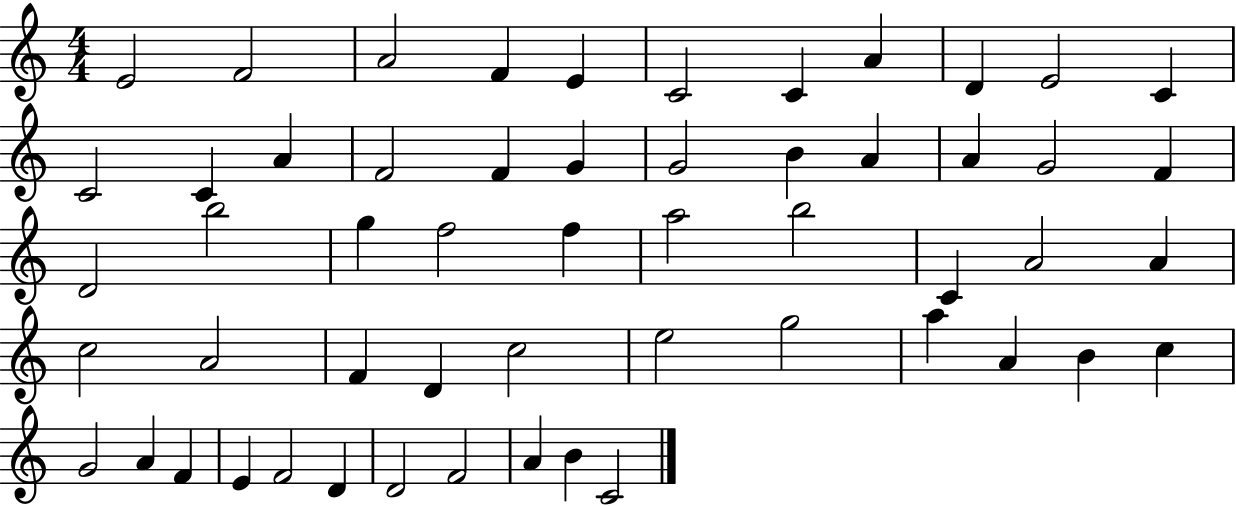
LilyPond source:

{
  \clef treble
  \numericTimeSignature
  \time 4/4
  \key c \major
  e'2 f'2 | a'2 f'4 e'4 | c'2 c'4 a'4 | d'4 e'2 c'4 | \break c'2 c'4 a'4 | f'2 f'4 g'4 | g'2 b'4 a'4 | a'4 g'2 f'4 | \break d'2 b''2 | g''4 f''2 f''4 | a''2 b''2 | c'4 a'2 a'4 | \break c''2 a'2 | f'4 d'4 c''2 | e''2 g''2 | a''4 a'4 b'4 c''4 | \break g'2 a'4 f'4 | e'4 f'2 d'4 | d'2 f'2 | a'4 b'4 c'2 | \break \bar "|."
}